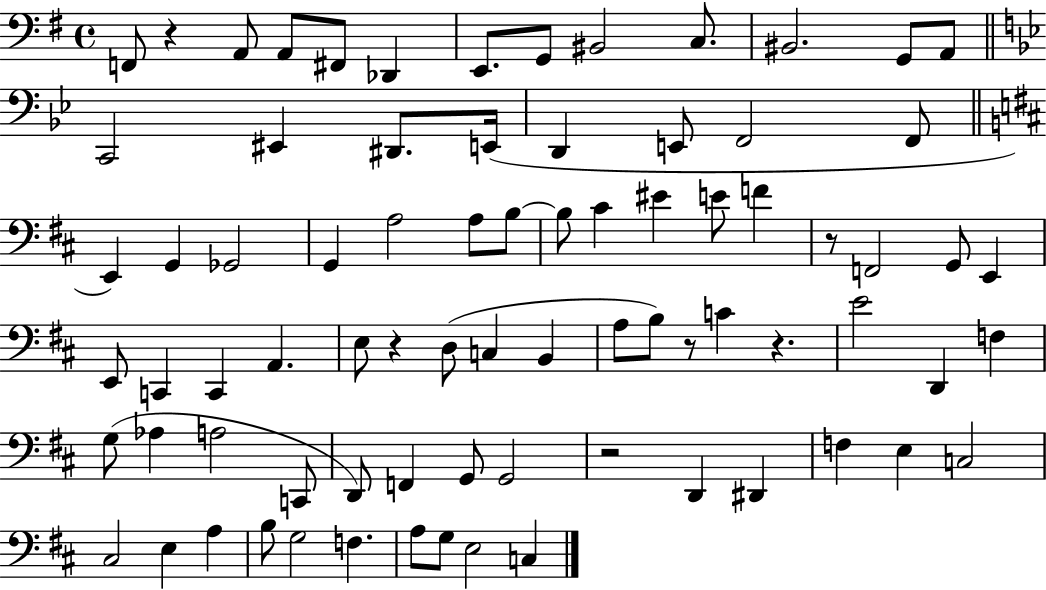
F2/e R/q A2/e A2/e F#2/e Db2/q E2/e. G2/e B#2/h C3/e. B#2/h. G2/e A2/e C2/h E#2/q D#2/e. E2/s D2/q E2/e F2/h F2/e E2/q G2/q Gb2/h G2/q A3/h A3/e B3/e B3/e C#4/q E#4/q E4/e F4/q R/e F2/h G2/e E2/q E2/e C2/q C2/q A2/q. E3/e R/q D3/e C3/q B2/q A3/e B3/e R/e C4/q R/q. E4/h D2/q F3/q G3/e Ab3/q A3/h C2/e D2/e F2/q G2/e G2/h R/h D2/q D#2/q F3/q E3/q C3/h C#3/h E3/q A3/q B3/e G3/h F3/q. A3/e G3/e E3/h C3/q